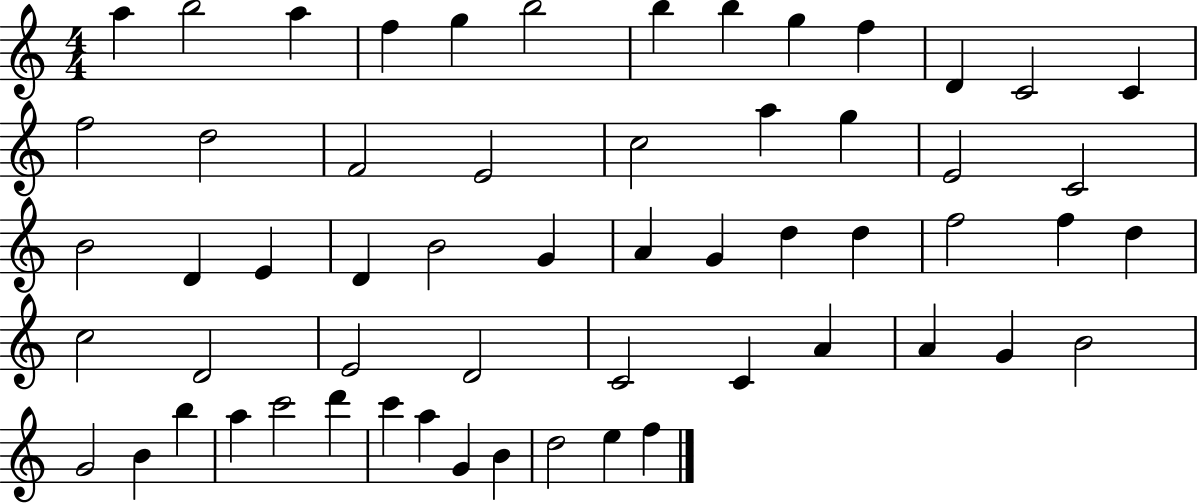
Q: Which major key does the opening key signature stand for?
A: C major